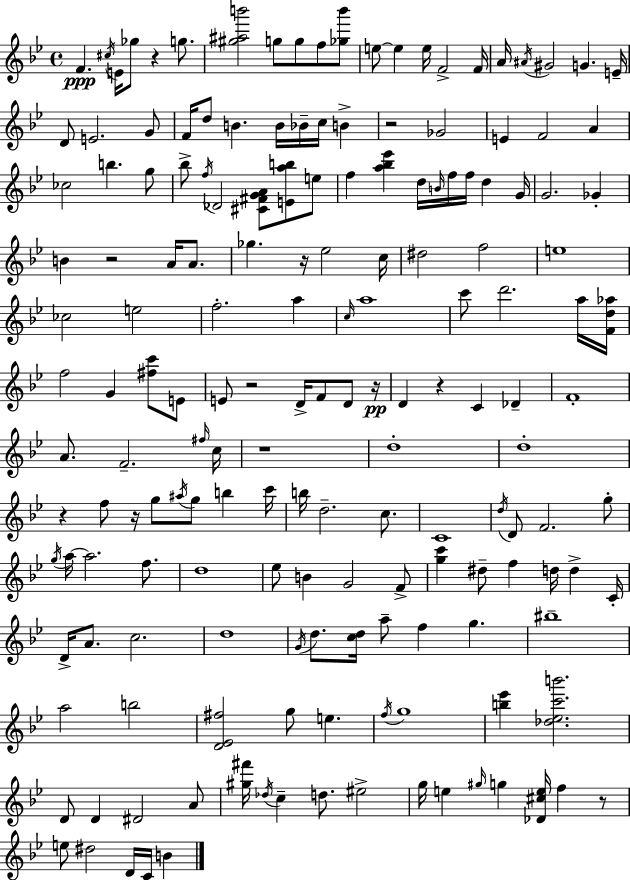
F4/q. {C#5/s} E4/s Gb5/e R/q G5/e. [G#5,A#5,B6]/h G5/e G5/e F5/e [Gb5,B6]/e E5/e E5/q E5/s F4/h F4/s A4/s {A#4/s} G#4/h G4/q. E4/s D4/e E4/h. G4/e F4/s D5/e B4/q. B4/s Bb4/s C5/s B4/q R/h Gb4/h E4/q F4/h A4/q Cb5/h B5/q. G5/e Bb5/e {F5/s} Db4/h [C#4,F#4,G4,A4]/e [E4,A5,B5]/e E5/e F5/q [A5,Bb5,Eb6]/q D5/s {B4/s} F5/s F5/s D5/q G4/s G4/h. Gb4/q B4/q R/h A4/s A4/e. Gb5/q. R/s Eb5/h C5/s D#5/h F5/h E5/w Cb5/h E5/h F5/h. A5/q {C5/s} A5/w C6/e D6/h. A5/s [F4,D5,Ab5]/s F5/h G4/q [F#5,C6]/e E4/e E4/e R/h D4/s F4/e D4/e R/s D4/q R/q C4/q Db4/q F4/w A4/e. F4/h. {F#5/s} C5/s R/w D5/w D5/w R/q F5/e R/s G5/e {A#5/s} G5/e B5/q C6/s B5/s D5/h. C5/e. C4/w {D5/s} D4/e F4/h. G5/e {G5/s} A5/s A5/h. F5/e. D5/w Eb5/e B4/q G4/h F4/e [G5,C6]/q D#5/e F5/q D5/s D5/q C4/s D4/s A4/e. C5/h. D5/w {G4/s} D5/e. [C5,D5]/s A5/e F5/q G5/q. B#5/w A5/h B5/h [D4,Eb4,F#5]/h G5/e E5/q. {F5/s} G5/w [B5,Eb6]/q [Db5,Eb5,C6,B6]/h. D4/e D4/q D#4/h A4/e [G#5,F#6]/s {Db5/s} C5/q D5/e. E#5/h G5/s E5/q {G#5/s} G5/q [Db4,C#5,E5]/s F5/q R/e E5/e D#5/h D4/s C4/s B4/q